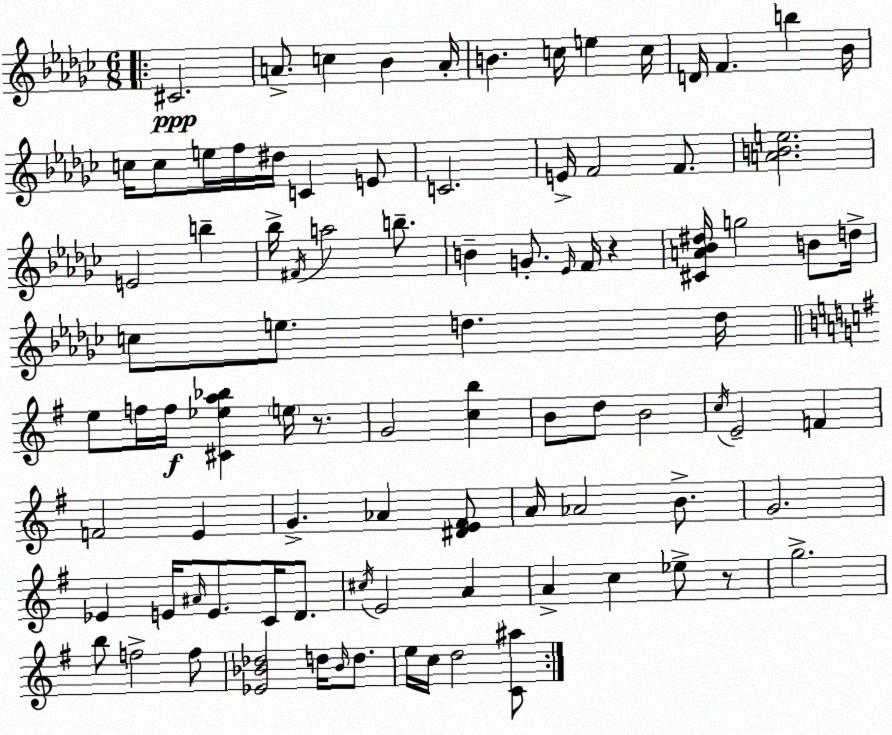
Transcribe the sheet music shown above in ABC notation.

X:1
T:
M:6/8
L:1/8
K:Ebm
|: !ppp!^C6 | !accent!=A3/2 =c2 B2 .=A/2 | =B3 =c/2 =e2 =c/2 | =D/2 F3 =b2 _B/2 |
=c/2 =c =e/2 f/2 ^d/2 =C2 =E | =C6 | !accent!=E/2 F4 F3/2 | [=A=B=e]6 |
=E4 !tenuto!=b2 | !accent!b/2 {/^F/2} =a4 !tenuto!=b3/2 | !tenuto!=B2 .=G3/2 {E/2} F/2 z2 | [^C=AB^d]/2 =g4 =B !accent!=d/2 |
=c =e3/2 =d3 =d/2 ||
K:G
e =f/2 !f!=f/2 [^C_ea_b]2 =e/2 z3/2 | G4 [cb]2 | B d B4 | {/c/2} !tenuto!E4 =F2 |
=F4 E2 | !accent!G3 _A2 [^DEF] | A/2 _A4 !accent!B3/2 | G6 |
_E2 =E/2 {^A/2} =E3/2 C/2 D3/2 | {/^c/2} E4 A2 | !accent!A2 c2 !accent!_e z | !accent!g6 |
b !accent!=f4 =f | [_E_B_d]4 =d/2 {_B/2} =d3/2 | e/2 c/2 d4 [C^a] :|